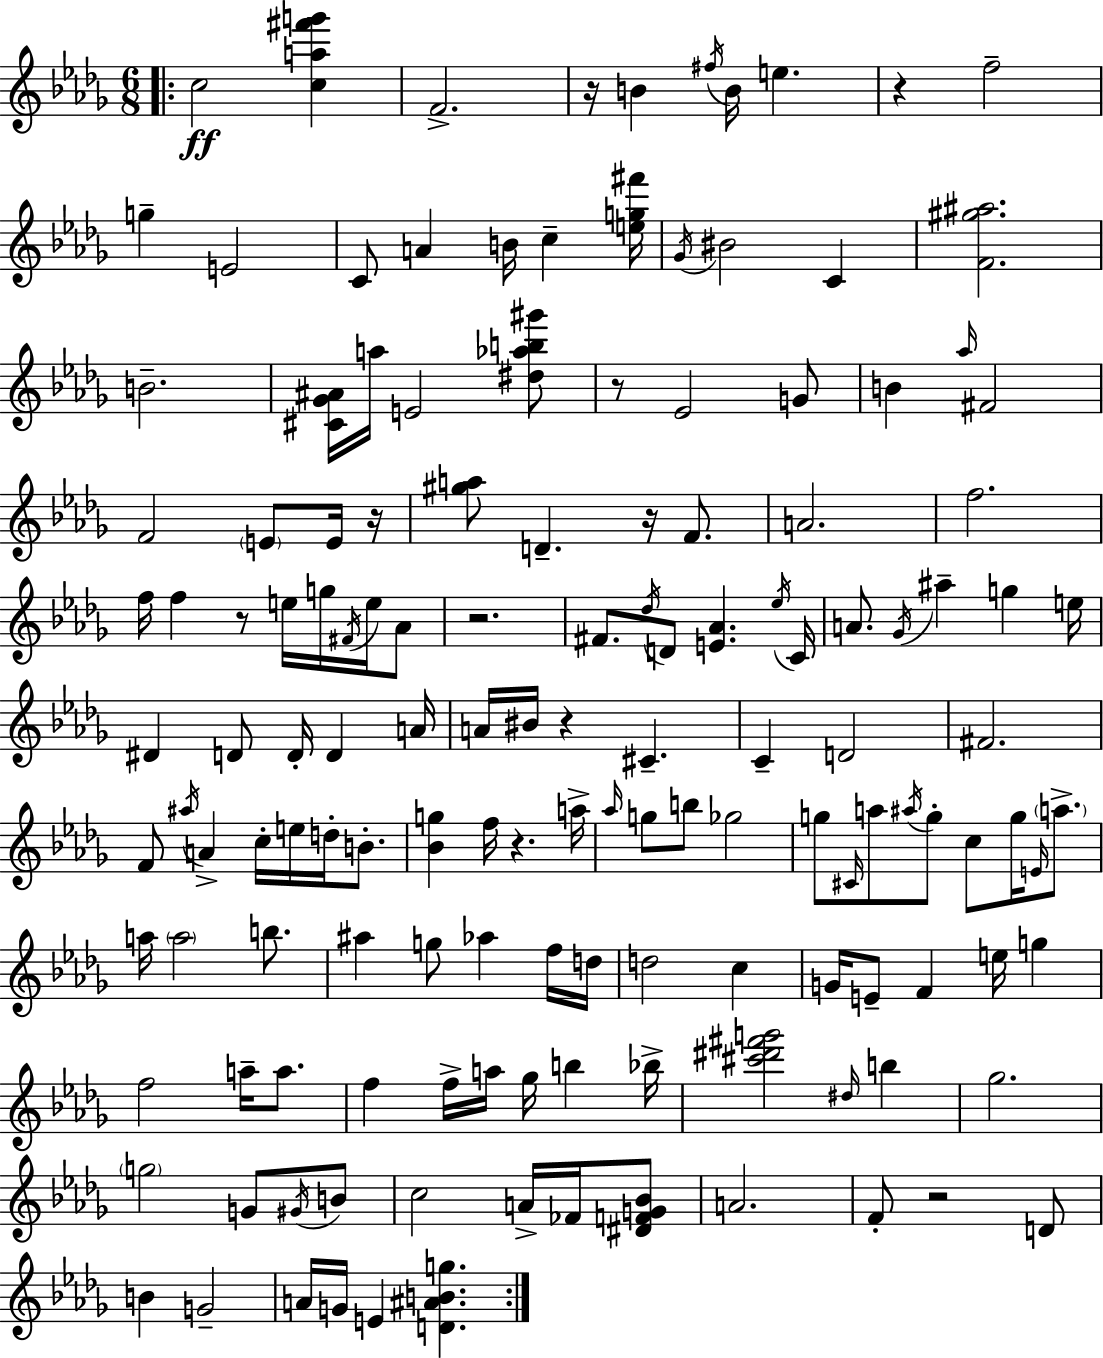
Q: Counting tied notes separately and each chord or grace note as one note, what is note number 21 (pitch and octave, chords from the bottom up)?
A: [C#4,Gb4,A#4]